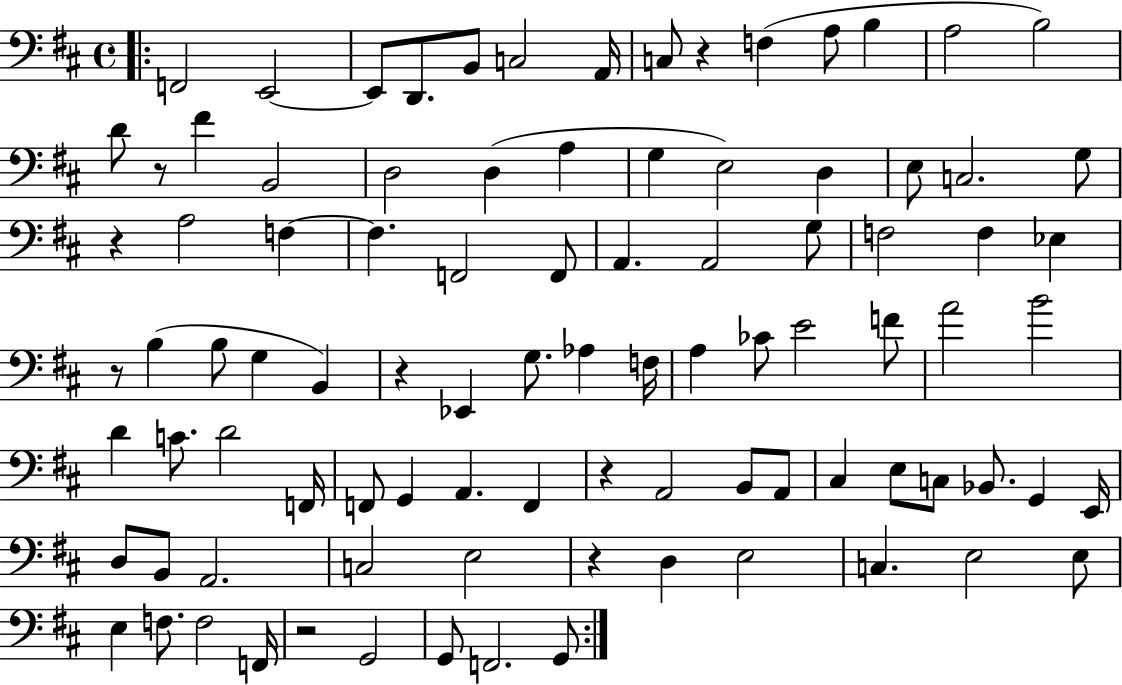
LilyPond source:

{
  \clef bass
  \time 4/4
  \defaultTimeSignature
  \key d \major
  \repeat volta 2 { \bar ".|:" f,2 e,2~ | e,8 d,8. b,8 c2 a,16 | c8 r4 f4( a8 b4 | a2 b2) | \break d'8 r8 fis'4 b,2 | d2 d4( a4 | g4 e2) d4 | e8 c2. g8 | \break r4 a2 f4~ | f4. f,2 f,8 | a,4. a,2 g8 | f2 f4 ees4 | \break r8 b4( b8 g4 b,4) | r4 ees,4 g8. aes4 f16 | a4 ces'8 e'2 f'8 | a'2 b'2 | \break d'4 c'8. d'2 f,16 | f,8 g,4 a,4. f,4 | r4 a,2 b,8 a,8 | cis4 e8 c8 bes,8. g,4 e,16 | \break d8 b,8 a,2. | c2 e2 | r4 d4 e2 | c4. e2 e8 | \break e4 f8. f2 f,16 | r2 g,2 | g,8 f,2. g,8 | }
}